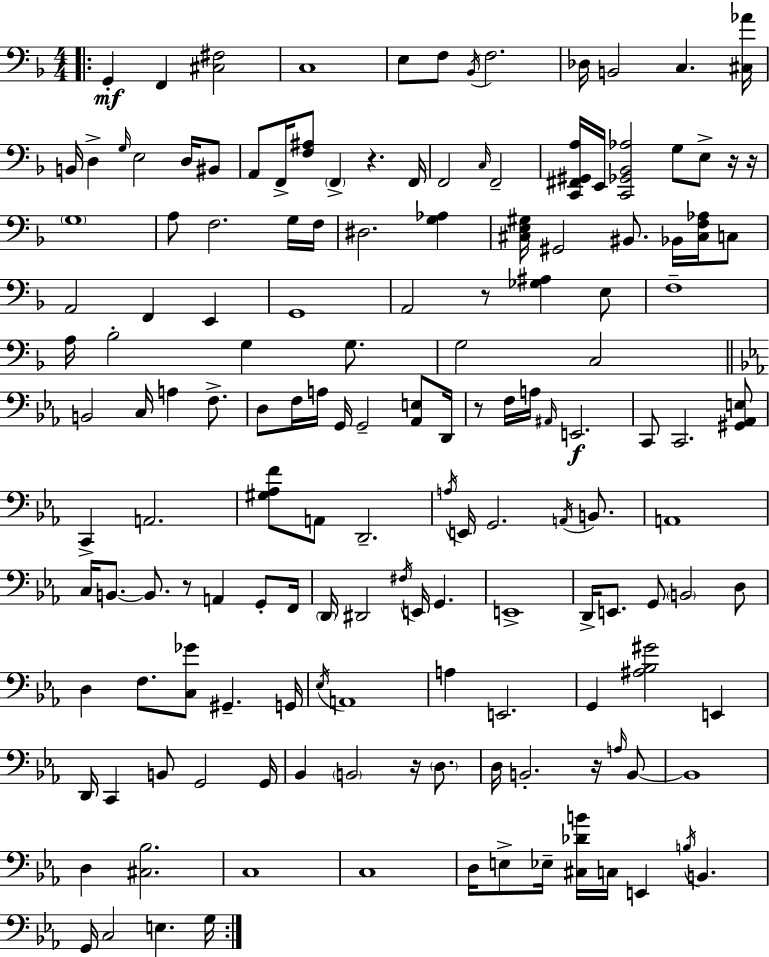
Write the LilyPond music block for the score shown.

{
  \clef bass
  \numericTimeSignature
  \time 4/4
  \key f \major
  \repeat volta 2 { \bar ".|:" g,4-.\mf f,4 <cis fis>2 | c1 | e8 f8 \acciaccatura { bes,16 } f2. | des16 b,2 c4. <cis aes'>16 | \break b,16 d4-> \grace { g16 } e2 d16 bis,8 | a,8 f,16-> <f ais>8 \parenthesize f,4-> r4. f,16 | f,2 \grace { c16 } f,2-- | <c, fis, gis, a>16 e,16 <c, ges, bes, aes>2 g8 e8-> r16 r16 | \break \parenthesize g1 | a8 f2. g16 f16 | dis2. <g aes>4 | <cis e gis>16 gis,2 bis,8. bes,16 <cis f aes>16 c8 | \break a,2 f,4 e,4 | g,1 | a,2 r8 <ges ais>4 e8 | f1-- | \break a16 bes2-. g4 g8. | g2 c2 | \bar "||" \break \key c \minor b,2 c16 a4 f8.-> | d8 f16 a16 g,16 g,2-- <aes, e>8 d,16 | r8 f16 a16 \grace { ais,16 }\f e,2. | c,8 c,2. <gis, aes, e>8 | \break c,4-> a,2. | <gis aes f'>8 a,8 d,2.-- | \acciaccatura { a16 } e,16 g,2. \acciaccatura { a,16 } b,8. | a,1 | \break c16 b,8.~ b,8. r8 a,4 g,8-. f,16 | \parenthesize d,16 dis,2 \acciaccatura { fis16 } e,16 g,4. | e,1-> | d,16-> e,8. g,8 \parenthesize b,2 d8 | \break d4 f8. <c ges'>8 gis,4.-- g,16 | \acciaccatura { ees16 } a,1 | a4 e,2. | g,4 <ais bes gis'>2 e,4 | \break d,16 c,4 b,8 g,2 g,16 | bes,4 \parenthesize b,2 r16 \parenthesize d8. | d16 b,2.-. r16 \grace { a16 } b,8~ | b,1 | \break d4 <cis bes>2. | c1 | c1 | d16 e8-> ees16-- <cis des' b'>16 c16 e,4 \acciaccatura { b16 } b,4. | \break g,16 c2 e4. g16 | }
}